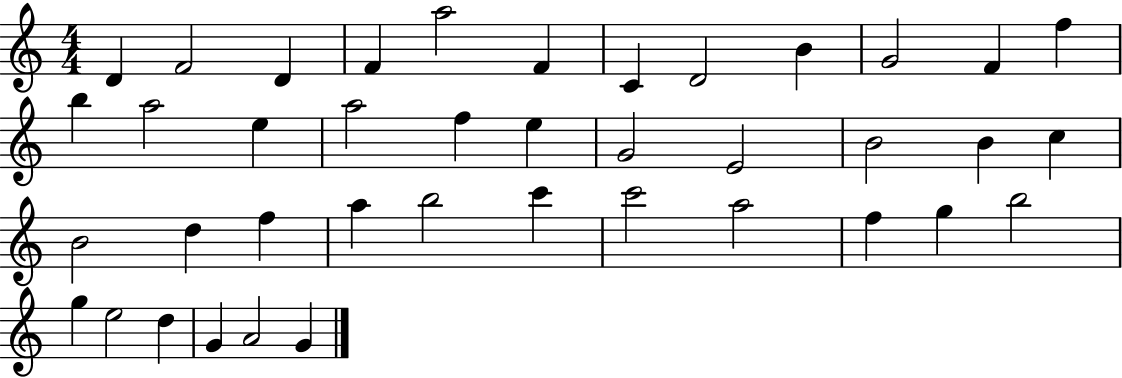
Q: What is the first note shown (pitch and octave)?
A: D4